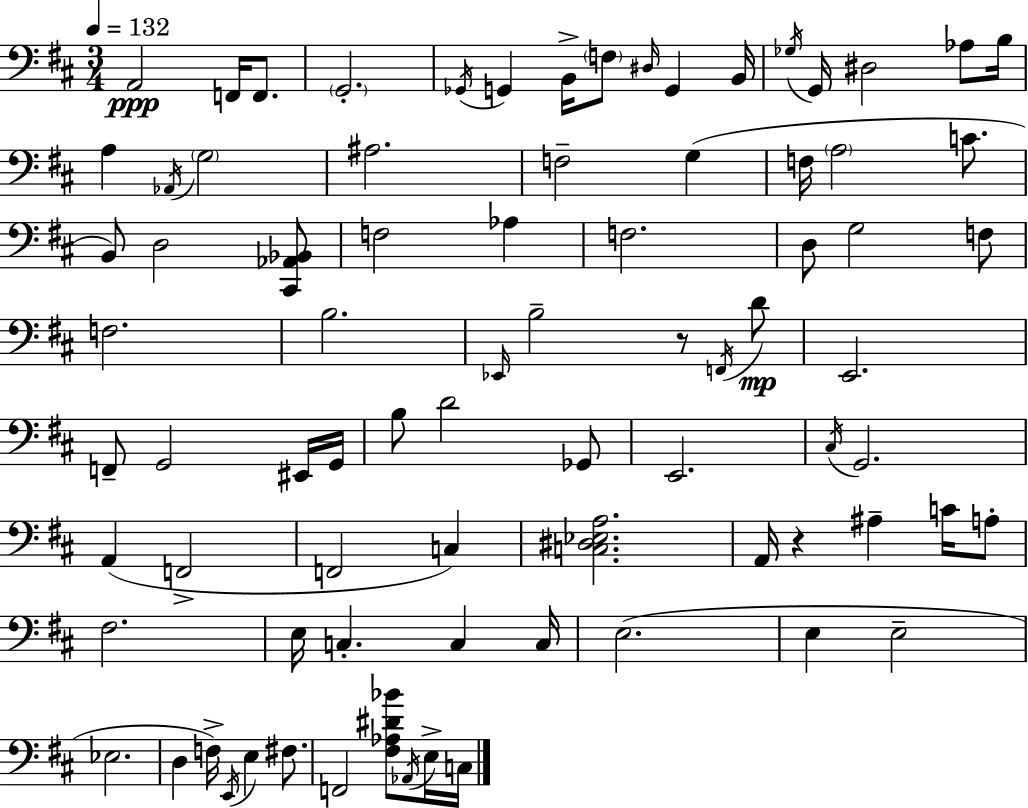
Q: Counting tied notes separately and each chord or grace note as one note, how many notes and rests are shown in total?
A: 81